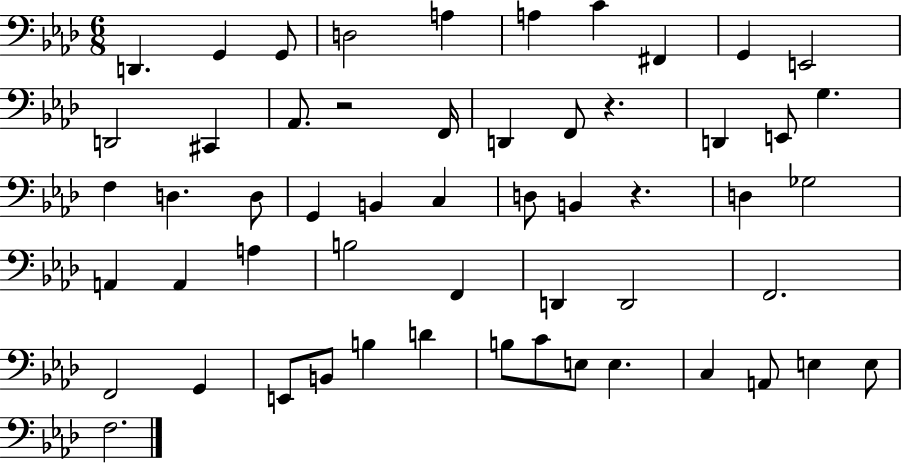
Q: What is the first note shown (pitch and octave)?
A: D2